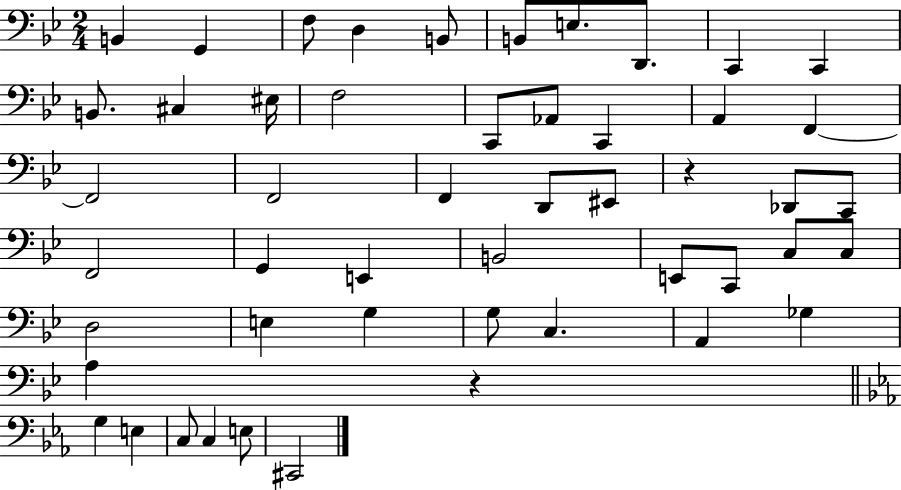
B2/q G2/q F3/e D3/q B2/e B2/e E3/e. D2/e. C2/q C2/q B2/e. C#3/q E#3/s F3/h C2/e Ab2/e C2/q A2/q F2/q F2/h F2/h F2/q D2/e E#2/e R/q Db2/e C2/e F2/h G2/q E2/q B2/h E2/e C2/e C3/e C3/e D3/h E3/q G3/q G3/e C3/q. A2/q Gb3/q A3/q R/q G3/q E3/q C3/e C3/q E3/e C#2/h